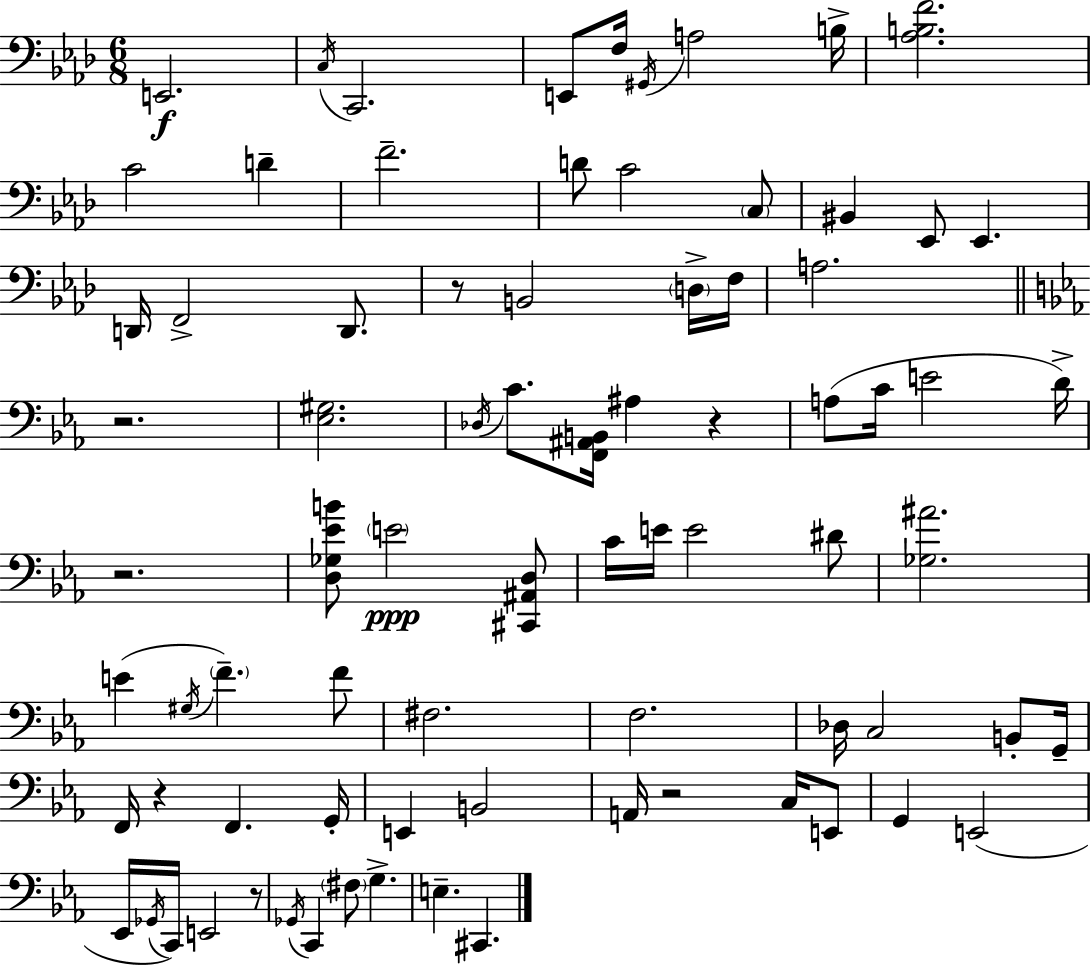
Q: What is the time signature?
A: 6/8